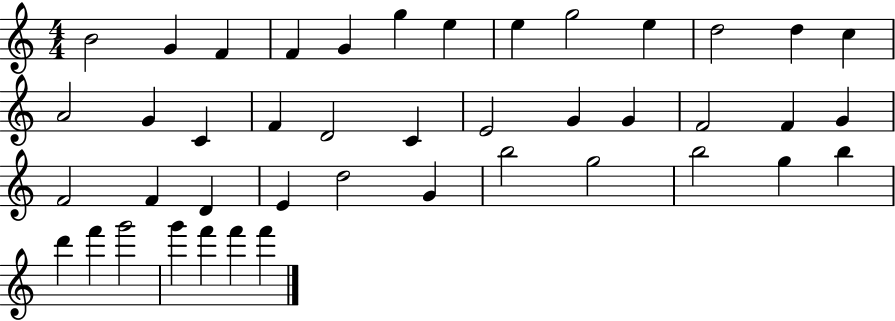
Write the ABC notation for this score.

X:1
T:
M:4/4
L:1/8
K:C
B4 G2 F2 | F2 G2 g2 e2 | e2 g4 e2 | d4 d2 c2 |
A4 G2 C2 | F2 D4 C2 | E4 G2 G2 | F4 F2 G2 |
F4 F2 D2 | E2 d4 G2 | b4 g4 | b4 g2 b2 |
d'2 f'2 g'4 | g'2 f'2 f'2 f'2 |]